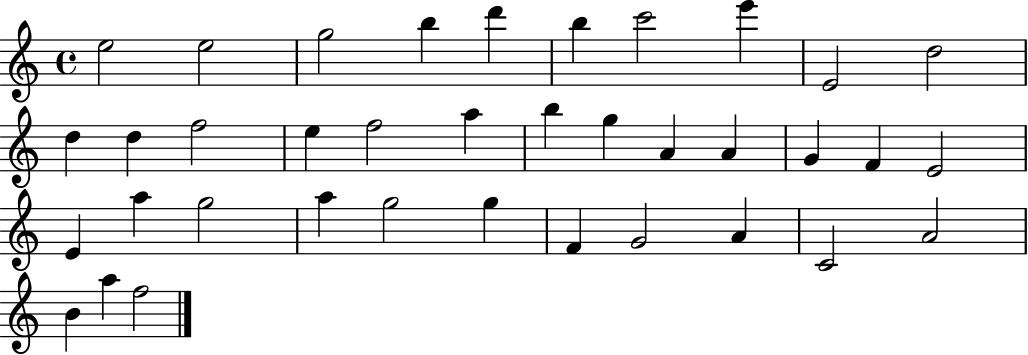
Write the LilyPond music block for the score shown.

{
  \clef treble
  \time 4/4
  \defaultTimeSignature
  \key c \major
  e''2 e''2 | g''2 b''4 d'''4 | b''4 c'''2 e'''4 | e'2 d''2 | \break d''4 d''4 f''2 | e''4 f''2 a''4 | b''4 g''4 a'4 a'4 | g'4 f'4 e'2 | \break e'4 a''4 g''2 | a''4 g''2 g''4 | f'4 g'2 a'4 | c'2 a'2 | \break b'4 a''4 f''2 | \bar "|."
}